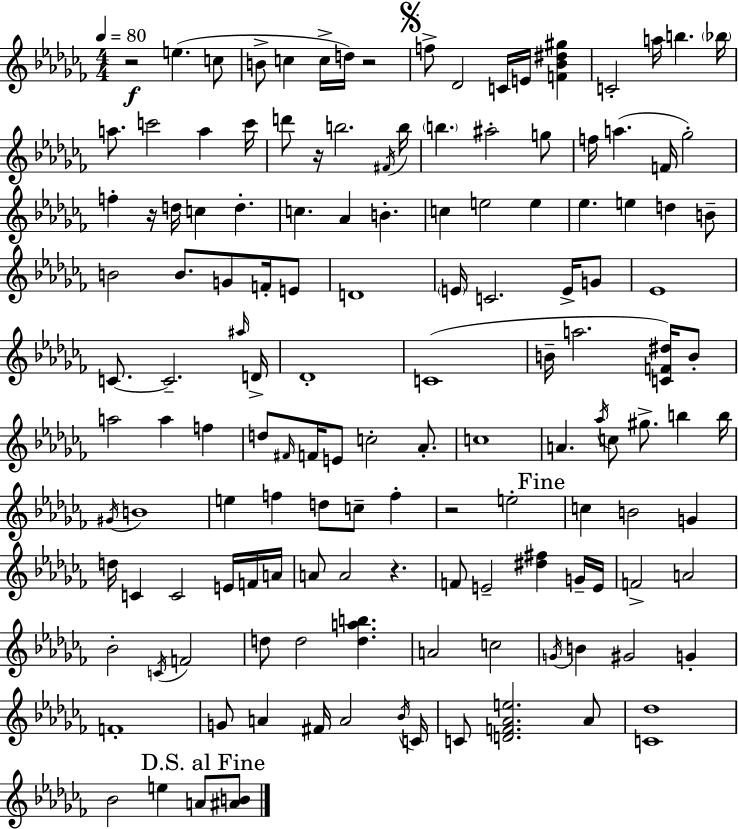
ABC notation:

X:1
T:
M:4/4
L:1/8
Q:1/4=80
K:Abm
!f!z4 (=e3 =c | !accent!=B =c2 !accent!=c/2 =d/2) z4 !segno!| !accent!=f D4 =C/2 =E/2 [=FB^d^g]2 | .=C4 =a/2 =b3 _b/2 |
=a3/2 =c'4 =a2 =c'/2 | =d' z/2 =b6 {/^F/2} =b/2 | =b3 .^a4 =g | =f/2 (=a3 =F/2 .g4) |
.=f2 z/2 =d/2 =c2 .=d3 | =c3 A2 .=B3 | =c2 =e4 =e2 | e3 =e2 =d2 !tenuto!=B |
=B4 =B3/2 =G .=F/2 =E | =D8 | =E/2 =C6 !accent!=E/2 =G | E8 |
=C3/2- !tenuto!=C6 {^a/2} !accent!=D/2 | .D8 | (=C8 | !tenuto!=B/2 =a6 [=C=F^d]/2) .=B |
=a4 =a2 =f2 | =d {^F/2} =F/2 =E .=c4 .A3/2 | =c8 | =A3 {/_a/2} =c !accent!^g3/2 =b2 =b/2 |
{/^G/2} =B8 | =e2 =f2 =d !tenuto!=c .=f2 | z4 .=e4 "^Fine"| =c2 =B4 =G2 |
=d/2 =C2 =C4 =E/2 =F/2 =A/2 | =A =A4 z3 | =F !tenuto!=E4 [^d^f]2 !tenuto!=G/2 =E/2 | !accent!=F4 =A4 |
.B4 {/=C/2} =F4 | =d =d4 [=d=a=b]3 | =A4 =c4 | {/=G/2} =B2 ^G4 .=G2 |
.=F8 | =G =A2 ^F/2 =A4 {/B/2} =C/2 | =C [=D=FA=e]6 A | [=Cd]8 |
B4 =e2 =A [^A=B] "^D.S. al Fine"|]